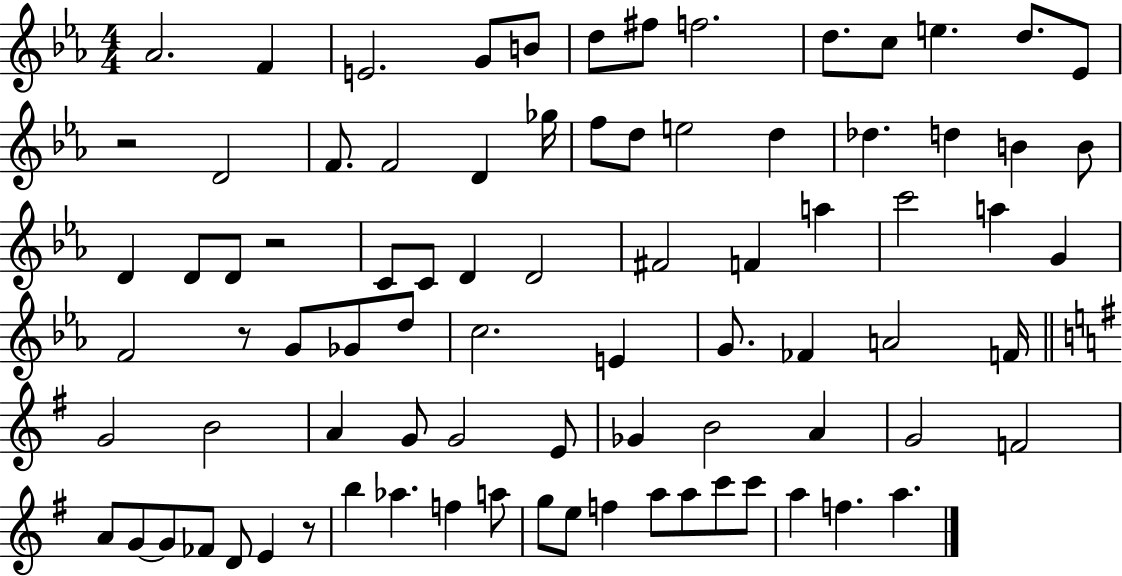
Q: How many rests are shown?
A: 4